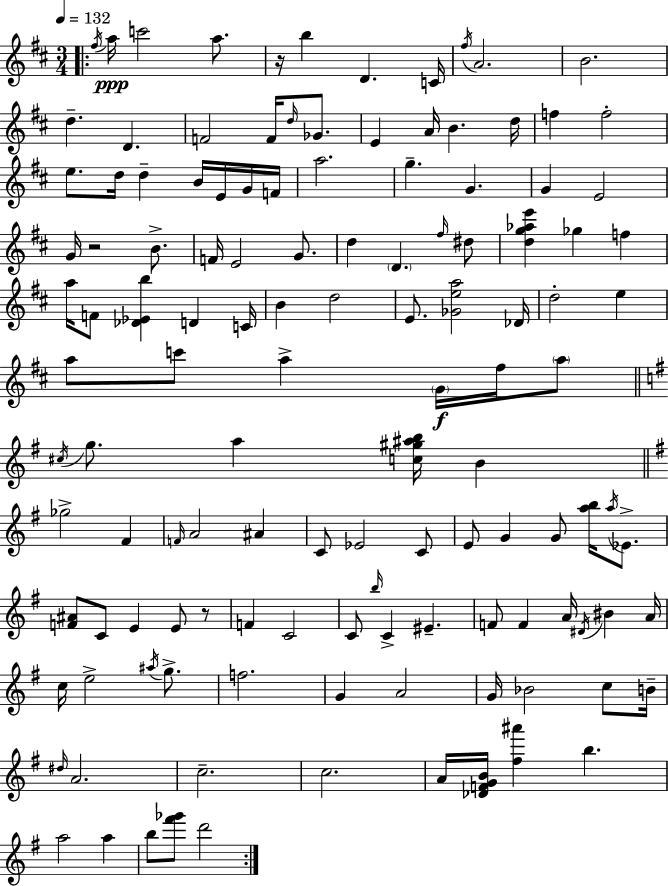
{F#5/s} A5/s C6/h A5/e. R/s B5/q D4/q. C4/s {F#5/s} A4/h. B4/h. D5/q. D4/q. F4/h F4/s {D5/s} Gb4/e. E4/q A4/s B4/q. D5/s F5/q F5/h E5/e. D5/s D5/q B4/s E4/s G4/s F4/s A5/h. G5/q. G4/q. G4/q E4/h G4/s R/h B4/e. F4/s E4/h G4/e. D5/q D4/q. {F#5/s} D#5/e [D5,G5,Ab5,E6]/q Gb5/q F5/q A5/s F4/e [Db4,Eb4,B5]/q D4/q C4/s B4/q D5/h E4/e. [Gb4,E5,A5]/h Db4/s D5/h E5/q A5/e C6/e A5/q G4/s F#5/s A5/e {C#5/s} G5/e. A5/q [C5,G#5,A#5,B5]/s B4/q Gb5/h F#4/q {F4/s} A4/h A#4/q C4/e Eb4/h C4/e E4/e G4/q G4/e [A5,B5]/s {A5/s} Eb4/e. [F4,A#4]/e C4/e E4/q E4/e R/e F4/q C4/h C4/e {B5/s} C4/q E#4/q. F4/e F4/q A4/s {D#4/s} B#4/q A4/s C5/s E5/h {A#5/s} G5/e. F5/h. G4/q A4/h G4/s Bb4/h C5/e B4/s {D#5/s} A4/h. C5/h. C5/h. A4/s [Db4,F4,G4,B4]/s [F#5,A#6]/q B5/q. A5/h A5/q B5/e [F#6,Gb6]/e D6/h